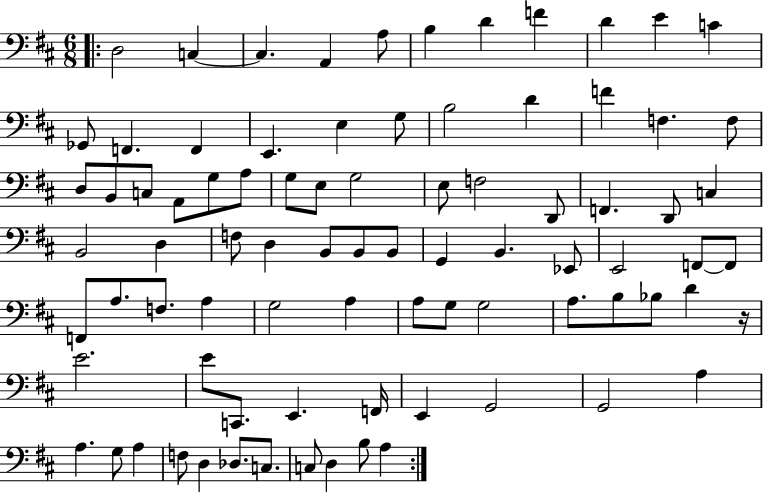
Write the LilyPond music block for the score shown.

{
  \clef bass
  \numericTimeSignature
  \time 6/8
  \key d \major
  \repeat volta 2 { \bar ".|:" d2 c4~ | c4. a,4 a8 | b4 d'4 f'4 | d'4 e'4 c'4 | \break ges,8 f,4. f,4 | e,4. e4 g8 | b2 d'4 | f'4 f4. f8 | \break d8 b,8 c8 a,8 g8 a8 | g8 e8 g2 | e8 f2 d,8 | f,4. d,8 c4 | \break b,2 d4 | f8 d4 b,8 b,8 b,8 | g,4 b,4. ees,8 | e,2 f,8~ f,8 | \break f,8 a8. f8. a4 | g2 a4 | a8 g8 g2 | a8. b8 bes8 d'4 r16 | \break e'2. | e'8 c,8. e,4. f,16 | e,4 g,2 | g,2 a4 | \break a4. g8 a4 | f8 d4 des8. c8. | c8 d4 b8 a4 | }
}